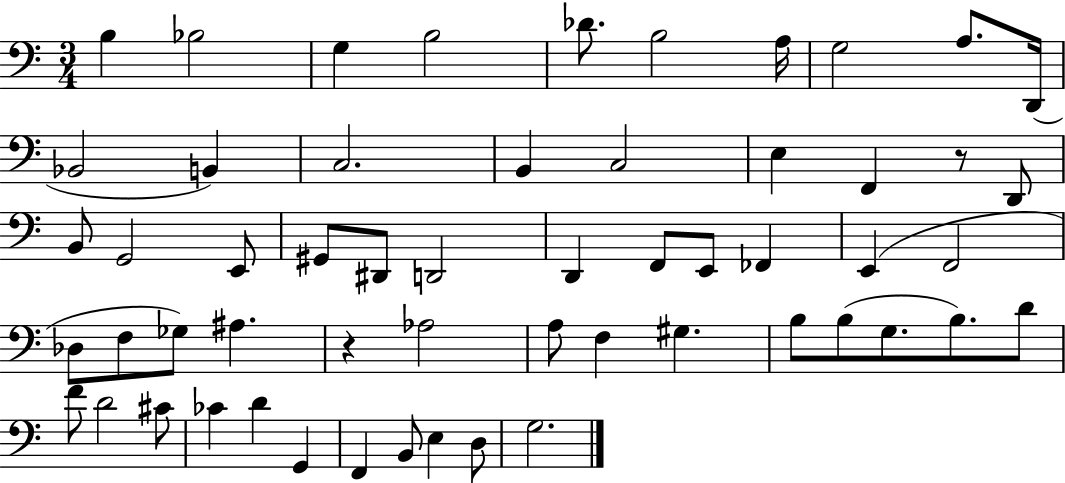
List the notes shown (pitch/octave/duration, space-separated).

B3/q Bb3/h G3/q B3/h Db4/e. B3/h A3/s G3/h A3/e. D2/s Bb2/h B2/q C3/h. B2/q C3/h E3/q F2/q R/e D2/e B2/e G2/h E2/e G#2/e D#2/e D2/h D2/q F2/e E2/e Fb2/q E2/q F2/h Db3/e F3/e Gb3/e A#3/q. R/q Ab3/h A3/e F3/q G#3/q. B3/e B3/e G3/e. B3/e. D4/e F4/e D4/h C#4/e Cb4/q D4/q G2/q F2/q B2/e E3/q D3/e G3/h.